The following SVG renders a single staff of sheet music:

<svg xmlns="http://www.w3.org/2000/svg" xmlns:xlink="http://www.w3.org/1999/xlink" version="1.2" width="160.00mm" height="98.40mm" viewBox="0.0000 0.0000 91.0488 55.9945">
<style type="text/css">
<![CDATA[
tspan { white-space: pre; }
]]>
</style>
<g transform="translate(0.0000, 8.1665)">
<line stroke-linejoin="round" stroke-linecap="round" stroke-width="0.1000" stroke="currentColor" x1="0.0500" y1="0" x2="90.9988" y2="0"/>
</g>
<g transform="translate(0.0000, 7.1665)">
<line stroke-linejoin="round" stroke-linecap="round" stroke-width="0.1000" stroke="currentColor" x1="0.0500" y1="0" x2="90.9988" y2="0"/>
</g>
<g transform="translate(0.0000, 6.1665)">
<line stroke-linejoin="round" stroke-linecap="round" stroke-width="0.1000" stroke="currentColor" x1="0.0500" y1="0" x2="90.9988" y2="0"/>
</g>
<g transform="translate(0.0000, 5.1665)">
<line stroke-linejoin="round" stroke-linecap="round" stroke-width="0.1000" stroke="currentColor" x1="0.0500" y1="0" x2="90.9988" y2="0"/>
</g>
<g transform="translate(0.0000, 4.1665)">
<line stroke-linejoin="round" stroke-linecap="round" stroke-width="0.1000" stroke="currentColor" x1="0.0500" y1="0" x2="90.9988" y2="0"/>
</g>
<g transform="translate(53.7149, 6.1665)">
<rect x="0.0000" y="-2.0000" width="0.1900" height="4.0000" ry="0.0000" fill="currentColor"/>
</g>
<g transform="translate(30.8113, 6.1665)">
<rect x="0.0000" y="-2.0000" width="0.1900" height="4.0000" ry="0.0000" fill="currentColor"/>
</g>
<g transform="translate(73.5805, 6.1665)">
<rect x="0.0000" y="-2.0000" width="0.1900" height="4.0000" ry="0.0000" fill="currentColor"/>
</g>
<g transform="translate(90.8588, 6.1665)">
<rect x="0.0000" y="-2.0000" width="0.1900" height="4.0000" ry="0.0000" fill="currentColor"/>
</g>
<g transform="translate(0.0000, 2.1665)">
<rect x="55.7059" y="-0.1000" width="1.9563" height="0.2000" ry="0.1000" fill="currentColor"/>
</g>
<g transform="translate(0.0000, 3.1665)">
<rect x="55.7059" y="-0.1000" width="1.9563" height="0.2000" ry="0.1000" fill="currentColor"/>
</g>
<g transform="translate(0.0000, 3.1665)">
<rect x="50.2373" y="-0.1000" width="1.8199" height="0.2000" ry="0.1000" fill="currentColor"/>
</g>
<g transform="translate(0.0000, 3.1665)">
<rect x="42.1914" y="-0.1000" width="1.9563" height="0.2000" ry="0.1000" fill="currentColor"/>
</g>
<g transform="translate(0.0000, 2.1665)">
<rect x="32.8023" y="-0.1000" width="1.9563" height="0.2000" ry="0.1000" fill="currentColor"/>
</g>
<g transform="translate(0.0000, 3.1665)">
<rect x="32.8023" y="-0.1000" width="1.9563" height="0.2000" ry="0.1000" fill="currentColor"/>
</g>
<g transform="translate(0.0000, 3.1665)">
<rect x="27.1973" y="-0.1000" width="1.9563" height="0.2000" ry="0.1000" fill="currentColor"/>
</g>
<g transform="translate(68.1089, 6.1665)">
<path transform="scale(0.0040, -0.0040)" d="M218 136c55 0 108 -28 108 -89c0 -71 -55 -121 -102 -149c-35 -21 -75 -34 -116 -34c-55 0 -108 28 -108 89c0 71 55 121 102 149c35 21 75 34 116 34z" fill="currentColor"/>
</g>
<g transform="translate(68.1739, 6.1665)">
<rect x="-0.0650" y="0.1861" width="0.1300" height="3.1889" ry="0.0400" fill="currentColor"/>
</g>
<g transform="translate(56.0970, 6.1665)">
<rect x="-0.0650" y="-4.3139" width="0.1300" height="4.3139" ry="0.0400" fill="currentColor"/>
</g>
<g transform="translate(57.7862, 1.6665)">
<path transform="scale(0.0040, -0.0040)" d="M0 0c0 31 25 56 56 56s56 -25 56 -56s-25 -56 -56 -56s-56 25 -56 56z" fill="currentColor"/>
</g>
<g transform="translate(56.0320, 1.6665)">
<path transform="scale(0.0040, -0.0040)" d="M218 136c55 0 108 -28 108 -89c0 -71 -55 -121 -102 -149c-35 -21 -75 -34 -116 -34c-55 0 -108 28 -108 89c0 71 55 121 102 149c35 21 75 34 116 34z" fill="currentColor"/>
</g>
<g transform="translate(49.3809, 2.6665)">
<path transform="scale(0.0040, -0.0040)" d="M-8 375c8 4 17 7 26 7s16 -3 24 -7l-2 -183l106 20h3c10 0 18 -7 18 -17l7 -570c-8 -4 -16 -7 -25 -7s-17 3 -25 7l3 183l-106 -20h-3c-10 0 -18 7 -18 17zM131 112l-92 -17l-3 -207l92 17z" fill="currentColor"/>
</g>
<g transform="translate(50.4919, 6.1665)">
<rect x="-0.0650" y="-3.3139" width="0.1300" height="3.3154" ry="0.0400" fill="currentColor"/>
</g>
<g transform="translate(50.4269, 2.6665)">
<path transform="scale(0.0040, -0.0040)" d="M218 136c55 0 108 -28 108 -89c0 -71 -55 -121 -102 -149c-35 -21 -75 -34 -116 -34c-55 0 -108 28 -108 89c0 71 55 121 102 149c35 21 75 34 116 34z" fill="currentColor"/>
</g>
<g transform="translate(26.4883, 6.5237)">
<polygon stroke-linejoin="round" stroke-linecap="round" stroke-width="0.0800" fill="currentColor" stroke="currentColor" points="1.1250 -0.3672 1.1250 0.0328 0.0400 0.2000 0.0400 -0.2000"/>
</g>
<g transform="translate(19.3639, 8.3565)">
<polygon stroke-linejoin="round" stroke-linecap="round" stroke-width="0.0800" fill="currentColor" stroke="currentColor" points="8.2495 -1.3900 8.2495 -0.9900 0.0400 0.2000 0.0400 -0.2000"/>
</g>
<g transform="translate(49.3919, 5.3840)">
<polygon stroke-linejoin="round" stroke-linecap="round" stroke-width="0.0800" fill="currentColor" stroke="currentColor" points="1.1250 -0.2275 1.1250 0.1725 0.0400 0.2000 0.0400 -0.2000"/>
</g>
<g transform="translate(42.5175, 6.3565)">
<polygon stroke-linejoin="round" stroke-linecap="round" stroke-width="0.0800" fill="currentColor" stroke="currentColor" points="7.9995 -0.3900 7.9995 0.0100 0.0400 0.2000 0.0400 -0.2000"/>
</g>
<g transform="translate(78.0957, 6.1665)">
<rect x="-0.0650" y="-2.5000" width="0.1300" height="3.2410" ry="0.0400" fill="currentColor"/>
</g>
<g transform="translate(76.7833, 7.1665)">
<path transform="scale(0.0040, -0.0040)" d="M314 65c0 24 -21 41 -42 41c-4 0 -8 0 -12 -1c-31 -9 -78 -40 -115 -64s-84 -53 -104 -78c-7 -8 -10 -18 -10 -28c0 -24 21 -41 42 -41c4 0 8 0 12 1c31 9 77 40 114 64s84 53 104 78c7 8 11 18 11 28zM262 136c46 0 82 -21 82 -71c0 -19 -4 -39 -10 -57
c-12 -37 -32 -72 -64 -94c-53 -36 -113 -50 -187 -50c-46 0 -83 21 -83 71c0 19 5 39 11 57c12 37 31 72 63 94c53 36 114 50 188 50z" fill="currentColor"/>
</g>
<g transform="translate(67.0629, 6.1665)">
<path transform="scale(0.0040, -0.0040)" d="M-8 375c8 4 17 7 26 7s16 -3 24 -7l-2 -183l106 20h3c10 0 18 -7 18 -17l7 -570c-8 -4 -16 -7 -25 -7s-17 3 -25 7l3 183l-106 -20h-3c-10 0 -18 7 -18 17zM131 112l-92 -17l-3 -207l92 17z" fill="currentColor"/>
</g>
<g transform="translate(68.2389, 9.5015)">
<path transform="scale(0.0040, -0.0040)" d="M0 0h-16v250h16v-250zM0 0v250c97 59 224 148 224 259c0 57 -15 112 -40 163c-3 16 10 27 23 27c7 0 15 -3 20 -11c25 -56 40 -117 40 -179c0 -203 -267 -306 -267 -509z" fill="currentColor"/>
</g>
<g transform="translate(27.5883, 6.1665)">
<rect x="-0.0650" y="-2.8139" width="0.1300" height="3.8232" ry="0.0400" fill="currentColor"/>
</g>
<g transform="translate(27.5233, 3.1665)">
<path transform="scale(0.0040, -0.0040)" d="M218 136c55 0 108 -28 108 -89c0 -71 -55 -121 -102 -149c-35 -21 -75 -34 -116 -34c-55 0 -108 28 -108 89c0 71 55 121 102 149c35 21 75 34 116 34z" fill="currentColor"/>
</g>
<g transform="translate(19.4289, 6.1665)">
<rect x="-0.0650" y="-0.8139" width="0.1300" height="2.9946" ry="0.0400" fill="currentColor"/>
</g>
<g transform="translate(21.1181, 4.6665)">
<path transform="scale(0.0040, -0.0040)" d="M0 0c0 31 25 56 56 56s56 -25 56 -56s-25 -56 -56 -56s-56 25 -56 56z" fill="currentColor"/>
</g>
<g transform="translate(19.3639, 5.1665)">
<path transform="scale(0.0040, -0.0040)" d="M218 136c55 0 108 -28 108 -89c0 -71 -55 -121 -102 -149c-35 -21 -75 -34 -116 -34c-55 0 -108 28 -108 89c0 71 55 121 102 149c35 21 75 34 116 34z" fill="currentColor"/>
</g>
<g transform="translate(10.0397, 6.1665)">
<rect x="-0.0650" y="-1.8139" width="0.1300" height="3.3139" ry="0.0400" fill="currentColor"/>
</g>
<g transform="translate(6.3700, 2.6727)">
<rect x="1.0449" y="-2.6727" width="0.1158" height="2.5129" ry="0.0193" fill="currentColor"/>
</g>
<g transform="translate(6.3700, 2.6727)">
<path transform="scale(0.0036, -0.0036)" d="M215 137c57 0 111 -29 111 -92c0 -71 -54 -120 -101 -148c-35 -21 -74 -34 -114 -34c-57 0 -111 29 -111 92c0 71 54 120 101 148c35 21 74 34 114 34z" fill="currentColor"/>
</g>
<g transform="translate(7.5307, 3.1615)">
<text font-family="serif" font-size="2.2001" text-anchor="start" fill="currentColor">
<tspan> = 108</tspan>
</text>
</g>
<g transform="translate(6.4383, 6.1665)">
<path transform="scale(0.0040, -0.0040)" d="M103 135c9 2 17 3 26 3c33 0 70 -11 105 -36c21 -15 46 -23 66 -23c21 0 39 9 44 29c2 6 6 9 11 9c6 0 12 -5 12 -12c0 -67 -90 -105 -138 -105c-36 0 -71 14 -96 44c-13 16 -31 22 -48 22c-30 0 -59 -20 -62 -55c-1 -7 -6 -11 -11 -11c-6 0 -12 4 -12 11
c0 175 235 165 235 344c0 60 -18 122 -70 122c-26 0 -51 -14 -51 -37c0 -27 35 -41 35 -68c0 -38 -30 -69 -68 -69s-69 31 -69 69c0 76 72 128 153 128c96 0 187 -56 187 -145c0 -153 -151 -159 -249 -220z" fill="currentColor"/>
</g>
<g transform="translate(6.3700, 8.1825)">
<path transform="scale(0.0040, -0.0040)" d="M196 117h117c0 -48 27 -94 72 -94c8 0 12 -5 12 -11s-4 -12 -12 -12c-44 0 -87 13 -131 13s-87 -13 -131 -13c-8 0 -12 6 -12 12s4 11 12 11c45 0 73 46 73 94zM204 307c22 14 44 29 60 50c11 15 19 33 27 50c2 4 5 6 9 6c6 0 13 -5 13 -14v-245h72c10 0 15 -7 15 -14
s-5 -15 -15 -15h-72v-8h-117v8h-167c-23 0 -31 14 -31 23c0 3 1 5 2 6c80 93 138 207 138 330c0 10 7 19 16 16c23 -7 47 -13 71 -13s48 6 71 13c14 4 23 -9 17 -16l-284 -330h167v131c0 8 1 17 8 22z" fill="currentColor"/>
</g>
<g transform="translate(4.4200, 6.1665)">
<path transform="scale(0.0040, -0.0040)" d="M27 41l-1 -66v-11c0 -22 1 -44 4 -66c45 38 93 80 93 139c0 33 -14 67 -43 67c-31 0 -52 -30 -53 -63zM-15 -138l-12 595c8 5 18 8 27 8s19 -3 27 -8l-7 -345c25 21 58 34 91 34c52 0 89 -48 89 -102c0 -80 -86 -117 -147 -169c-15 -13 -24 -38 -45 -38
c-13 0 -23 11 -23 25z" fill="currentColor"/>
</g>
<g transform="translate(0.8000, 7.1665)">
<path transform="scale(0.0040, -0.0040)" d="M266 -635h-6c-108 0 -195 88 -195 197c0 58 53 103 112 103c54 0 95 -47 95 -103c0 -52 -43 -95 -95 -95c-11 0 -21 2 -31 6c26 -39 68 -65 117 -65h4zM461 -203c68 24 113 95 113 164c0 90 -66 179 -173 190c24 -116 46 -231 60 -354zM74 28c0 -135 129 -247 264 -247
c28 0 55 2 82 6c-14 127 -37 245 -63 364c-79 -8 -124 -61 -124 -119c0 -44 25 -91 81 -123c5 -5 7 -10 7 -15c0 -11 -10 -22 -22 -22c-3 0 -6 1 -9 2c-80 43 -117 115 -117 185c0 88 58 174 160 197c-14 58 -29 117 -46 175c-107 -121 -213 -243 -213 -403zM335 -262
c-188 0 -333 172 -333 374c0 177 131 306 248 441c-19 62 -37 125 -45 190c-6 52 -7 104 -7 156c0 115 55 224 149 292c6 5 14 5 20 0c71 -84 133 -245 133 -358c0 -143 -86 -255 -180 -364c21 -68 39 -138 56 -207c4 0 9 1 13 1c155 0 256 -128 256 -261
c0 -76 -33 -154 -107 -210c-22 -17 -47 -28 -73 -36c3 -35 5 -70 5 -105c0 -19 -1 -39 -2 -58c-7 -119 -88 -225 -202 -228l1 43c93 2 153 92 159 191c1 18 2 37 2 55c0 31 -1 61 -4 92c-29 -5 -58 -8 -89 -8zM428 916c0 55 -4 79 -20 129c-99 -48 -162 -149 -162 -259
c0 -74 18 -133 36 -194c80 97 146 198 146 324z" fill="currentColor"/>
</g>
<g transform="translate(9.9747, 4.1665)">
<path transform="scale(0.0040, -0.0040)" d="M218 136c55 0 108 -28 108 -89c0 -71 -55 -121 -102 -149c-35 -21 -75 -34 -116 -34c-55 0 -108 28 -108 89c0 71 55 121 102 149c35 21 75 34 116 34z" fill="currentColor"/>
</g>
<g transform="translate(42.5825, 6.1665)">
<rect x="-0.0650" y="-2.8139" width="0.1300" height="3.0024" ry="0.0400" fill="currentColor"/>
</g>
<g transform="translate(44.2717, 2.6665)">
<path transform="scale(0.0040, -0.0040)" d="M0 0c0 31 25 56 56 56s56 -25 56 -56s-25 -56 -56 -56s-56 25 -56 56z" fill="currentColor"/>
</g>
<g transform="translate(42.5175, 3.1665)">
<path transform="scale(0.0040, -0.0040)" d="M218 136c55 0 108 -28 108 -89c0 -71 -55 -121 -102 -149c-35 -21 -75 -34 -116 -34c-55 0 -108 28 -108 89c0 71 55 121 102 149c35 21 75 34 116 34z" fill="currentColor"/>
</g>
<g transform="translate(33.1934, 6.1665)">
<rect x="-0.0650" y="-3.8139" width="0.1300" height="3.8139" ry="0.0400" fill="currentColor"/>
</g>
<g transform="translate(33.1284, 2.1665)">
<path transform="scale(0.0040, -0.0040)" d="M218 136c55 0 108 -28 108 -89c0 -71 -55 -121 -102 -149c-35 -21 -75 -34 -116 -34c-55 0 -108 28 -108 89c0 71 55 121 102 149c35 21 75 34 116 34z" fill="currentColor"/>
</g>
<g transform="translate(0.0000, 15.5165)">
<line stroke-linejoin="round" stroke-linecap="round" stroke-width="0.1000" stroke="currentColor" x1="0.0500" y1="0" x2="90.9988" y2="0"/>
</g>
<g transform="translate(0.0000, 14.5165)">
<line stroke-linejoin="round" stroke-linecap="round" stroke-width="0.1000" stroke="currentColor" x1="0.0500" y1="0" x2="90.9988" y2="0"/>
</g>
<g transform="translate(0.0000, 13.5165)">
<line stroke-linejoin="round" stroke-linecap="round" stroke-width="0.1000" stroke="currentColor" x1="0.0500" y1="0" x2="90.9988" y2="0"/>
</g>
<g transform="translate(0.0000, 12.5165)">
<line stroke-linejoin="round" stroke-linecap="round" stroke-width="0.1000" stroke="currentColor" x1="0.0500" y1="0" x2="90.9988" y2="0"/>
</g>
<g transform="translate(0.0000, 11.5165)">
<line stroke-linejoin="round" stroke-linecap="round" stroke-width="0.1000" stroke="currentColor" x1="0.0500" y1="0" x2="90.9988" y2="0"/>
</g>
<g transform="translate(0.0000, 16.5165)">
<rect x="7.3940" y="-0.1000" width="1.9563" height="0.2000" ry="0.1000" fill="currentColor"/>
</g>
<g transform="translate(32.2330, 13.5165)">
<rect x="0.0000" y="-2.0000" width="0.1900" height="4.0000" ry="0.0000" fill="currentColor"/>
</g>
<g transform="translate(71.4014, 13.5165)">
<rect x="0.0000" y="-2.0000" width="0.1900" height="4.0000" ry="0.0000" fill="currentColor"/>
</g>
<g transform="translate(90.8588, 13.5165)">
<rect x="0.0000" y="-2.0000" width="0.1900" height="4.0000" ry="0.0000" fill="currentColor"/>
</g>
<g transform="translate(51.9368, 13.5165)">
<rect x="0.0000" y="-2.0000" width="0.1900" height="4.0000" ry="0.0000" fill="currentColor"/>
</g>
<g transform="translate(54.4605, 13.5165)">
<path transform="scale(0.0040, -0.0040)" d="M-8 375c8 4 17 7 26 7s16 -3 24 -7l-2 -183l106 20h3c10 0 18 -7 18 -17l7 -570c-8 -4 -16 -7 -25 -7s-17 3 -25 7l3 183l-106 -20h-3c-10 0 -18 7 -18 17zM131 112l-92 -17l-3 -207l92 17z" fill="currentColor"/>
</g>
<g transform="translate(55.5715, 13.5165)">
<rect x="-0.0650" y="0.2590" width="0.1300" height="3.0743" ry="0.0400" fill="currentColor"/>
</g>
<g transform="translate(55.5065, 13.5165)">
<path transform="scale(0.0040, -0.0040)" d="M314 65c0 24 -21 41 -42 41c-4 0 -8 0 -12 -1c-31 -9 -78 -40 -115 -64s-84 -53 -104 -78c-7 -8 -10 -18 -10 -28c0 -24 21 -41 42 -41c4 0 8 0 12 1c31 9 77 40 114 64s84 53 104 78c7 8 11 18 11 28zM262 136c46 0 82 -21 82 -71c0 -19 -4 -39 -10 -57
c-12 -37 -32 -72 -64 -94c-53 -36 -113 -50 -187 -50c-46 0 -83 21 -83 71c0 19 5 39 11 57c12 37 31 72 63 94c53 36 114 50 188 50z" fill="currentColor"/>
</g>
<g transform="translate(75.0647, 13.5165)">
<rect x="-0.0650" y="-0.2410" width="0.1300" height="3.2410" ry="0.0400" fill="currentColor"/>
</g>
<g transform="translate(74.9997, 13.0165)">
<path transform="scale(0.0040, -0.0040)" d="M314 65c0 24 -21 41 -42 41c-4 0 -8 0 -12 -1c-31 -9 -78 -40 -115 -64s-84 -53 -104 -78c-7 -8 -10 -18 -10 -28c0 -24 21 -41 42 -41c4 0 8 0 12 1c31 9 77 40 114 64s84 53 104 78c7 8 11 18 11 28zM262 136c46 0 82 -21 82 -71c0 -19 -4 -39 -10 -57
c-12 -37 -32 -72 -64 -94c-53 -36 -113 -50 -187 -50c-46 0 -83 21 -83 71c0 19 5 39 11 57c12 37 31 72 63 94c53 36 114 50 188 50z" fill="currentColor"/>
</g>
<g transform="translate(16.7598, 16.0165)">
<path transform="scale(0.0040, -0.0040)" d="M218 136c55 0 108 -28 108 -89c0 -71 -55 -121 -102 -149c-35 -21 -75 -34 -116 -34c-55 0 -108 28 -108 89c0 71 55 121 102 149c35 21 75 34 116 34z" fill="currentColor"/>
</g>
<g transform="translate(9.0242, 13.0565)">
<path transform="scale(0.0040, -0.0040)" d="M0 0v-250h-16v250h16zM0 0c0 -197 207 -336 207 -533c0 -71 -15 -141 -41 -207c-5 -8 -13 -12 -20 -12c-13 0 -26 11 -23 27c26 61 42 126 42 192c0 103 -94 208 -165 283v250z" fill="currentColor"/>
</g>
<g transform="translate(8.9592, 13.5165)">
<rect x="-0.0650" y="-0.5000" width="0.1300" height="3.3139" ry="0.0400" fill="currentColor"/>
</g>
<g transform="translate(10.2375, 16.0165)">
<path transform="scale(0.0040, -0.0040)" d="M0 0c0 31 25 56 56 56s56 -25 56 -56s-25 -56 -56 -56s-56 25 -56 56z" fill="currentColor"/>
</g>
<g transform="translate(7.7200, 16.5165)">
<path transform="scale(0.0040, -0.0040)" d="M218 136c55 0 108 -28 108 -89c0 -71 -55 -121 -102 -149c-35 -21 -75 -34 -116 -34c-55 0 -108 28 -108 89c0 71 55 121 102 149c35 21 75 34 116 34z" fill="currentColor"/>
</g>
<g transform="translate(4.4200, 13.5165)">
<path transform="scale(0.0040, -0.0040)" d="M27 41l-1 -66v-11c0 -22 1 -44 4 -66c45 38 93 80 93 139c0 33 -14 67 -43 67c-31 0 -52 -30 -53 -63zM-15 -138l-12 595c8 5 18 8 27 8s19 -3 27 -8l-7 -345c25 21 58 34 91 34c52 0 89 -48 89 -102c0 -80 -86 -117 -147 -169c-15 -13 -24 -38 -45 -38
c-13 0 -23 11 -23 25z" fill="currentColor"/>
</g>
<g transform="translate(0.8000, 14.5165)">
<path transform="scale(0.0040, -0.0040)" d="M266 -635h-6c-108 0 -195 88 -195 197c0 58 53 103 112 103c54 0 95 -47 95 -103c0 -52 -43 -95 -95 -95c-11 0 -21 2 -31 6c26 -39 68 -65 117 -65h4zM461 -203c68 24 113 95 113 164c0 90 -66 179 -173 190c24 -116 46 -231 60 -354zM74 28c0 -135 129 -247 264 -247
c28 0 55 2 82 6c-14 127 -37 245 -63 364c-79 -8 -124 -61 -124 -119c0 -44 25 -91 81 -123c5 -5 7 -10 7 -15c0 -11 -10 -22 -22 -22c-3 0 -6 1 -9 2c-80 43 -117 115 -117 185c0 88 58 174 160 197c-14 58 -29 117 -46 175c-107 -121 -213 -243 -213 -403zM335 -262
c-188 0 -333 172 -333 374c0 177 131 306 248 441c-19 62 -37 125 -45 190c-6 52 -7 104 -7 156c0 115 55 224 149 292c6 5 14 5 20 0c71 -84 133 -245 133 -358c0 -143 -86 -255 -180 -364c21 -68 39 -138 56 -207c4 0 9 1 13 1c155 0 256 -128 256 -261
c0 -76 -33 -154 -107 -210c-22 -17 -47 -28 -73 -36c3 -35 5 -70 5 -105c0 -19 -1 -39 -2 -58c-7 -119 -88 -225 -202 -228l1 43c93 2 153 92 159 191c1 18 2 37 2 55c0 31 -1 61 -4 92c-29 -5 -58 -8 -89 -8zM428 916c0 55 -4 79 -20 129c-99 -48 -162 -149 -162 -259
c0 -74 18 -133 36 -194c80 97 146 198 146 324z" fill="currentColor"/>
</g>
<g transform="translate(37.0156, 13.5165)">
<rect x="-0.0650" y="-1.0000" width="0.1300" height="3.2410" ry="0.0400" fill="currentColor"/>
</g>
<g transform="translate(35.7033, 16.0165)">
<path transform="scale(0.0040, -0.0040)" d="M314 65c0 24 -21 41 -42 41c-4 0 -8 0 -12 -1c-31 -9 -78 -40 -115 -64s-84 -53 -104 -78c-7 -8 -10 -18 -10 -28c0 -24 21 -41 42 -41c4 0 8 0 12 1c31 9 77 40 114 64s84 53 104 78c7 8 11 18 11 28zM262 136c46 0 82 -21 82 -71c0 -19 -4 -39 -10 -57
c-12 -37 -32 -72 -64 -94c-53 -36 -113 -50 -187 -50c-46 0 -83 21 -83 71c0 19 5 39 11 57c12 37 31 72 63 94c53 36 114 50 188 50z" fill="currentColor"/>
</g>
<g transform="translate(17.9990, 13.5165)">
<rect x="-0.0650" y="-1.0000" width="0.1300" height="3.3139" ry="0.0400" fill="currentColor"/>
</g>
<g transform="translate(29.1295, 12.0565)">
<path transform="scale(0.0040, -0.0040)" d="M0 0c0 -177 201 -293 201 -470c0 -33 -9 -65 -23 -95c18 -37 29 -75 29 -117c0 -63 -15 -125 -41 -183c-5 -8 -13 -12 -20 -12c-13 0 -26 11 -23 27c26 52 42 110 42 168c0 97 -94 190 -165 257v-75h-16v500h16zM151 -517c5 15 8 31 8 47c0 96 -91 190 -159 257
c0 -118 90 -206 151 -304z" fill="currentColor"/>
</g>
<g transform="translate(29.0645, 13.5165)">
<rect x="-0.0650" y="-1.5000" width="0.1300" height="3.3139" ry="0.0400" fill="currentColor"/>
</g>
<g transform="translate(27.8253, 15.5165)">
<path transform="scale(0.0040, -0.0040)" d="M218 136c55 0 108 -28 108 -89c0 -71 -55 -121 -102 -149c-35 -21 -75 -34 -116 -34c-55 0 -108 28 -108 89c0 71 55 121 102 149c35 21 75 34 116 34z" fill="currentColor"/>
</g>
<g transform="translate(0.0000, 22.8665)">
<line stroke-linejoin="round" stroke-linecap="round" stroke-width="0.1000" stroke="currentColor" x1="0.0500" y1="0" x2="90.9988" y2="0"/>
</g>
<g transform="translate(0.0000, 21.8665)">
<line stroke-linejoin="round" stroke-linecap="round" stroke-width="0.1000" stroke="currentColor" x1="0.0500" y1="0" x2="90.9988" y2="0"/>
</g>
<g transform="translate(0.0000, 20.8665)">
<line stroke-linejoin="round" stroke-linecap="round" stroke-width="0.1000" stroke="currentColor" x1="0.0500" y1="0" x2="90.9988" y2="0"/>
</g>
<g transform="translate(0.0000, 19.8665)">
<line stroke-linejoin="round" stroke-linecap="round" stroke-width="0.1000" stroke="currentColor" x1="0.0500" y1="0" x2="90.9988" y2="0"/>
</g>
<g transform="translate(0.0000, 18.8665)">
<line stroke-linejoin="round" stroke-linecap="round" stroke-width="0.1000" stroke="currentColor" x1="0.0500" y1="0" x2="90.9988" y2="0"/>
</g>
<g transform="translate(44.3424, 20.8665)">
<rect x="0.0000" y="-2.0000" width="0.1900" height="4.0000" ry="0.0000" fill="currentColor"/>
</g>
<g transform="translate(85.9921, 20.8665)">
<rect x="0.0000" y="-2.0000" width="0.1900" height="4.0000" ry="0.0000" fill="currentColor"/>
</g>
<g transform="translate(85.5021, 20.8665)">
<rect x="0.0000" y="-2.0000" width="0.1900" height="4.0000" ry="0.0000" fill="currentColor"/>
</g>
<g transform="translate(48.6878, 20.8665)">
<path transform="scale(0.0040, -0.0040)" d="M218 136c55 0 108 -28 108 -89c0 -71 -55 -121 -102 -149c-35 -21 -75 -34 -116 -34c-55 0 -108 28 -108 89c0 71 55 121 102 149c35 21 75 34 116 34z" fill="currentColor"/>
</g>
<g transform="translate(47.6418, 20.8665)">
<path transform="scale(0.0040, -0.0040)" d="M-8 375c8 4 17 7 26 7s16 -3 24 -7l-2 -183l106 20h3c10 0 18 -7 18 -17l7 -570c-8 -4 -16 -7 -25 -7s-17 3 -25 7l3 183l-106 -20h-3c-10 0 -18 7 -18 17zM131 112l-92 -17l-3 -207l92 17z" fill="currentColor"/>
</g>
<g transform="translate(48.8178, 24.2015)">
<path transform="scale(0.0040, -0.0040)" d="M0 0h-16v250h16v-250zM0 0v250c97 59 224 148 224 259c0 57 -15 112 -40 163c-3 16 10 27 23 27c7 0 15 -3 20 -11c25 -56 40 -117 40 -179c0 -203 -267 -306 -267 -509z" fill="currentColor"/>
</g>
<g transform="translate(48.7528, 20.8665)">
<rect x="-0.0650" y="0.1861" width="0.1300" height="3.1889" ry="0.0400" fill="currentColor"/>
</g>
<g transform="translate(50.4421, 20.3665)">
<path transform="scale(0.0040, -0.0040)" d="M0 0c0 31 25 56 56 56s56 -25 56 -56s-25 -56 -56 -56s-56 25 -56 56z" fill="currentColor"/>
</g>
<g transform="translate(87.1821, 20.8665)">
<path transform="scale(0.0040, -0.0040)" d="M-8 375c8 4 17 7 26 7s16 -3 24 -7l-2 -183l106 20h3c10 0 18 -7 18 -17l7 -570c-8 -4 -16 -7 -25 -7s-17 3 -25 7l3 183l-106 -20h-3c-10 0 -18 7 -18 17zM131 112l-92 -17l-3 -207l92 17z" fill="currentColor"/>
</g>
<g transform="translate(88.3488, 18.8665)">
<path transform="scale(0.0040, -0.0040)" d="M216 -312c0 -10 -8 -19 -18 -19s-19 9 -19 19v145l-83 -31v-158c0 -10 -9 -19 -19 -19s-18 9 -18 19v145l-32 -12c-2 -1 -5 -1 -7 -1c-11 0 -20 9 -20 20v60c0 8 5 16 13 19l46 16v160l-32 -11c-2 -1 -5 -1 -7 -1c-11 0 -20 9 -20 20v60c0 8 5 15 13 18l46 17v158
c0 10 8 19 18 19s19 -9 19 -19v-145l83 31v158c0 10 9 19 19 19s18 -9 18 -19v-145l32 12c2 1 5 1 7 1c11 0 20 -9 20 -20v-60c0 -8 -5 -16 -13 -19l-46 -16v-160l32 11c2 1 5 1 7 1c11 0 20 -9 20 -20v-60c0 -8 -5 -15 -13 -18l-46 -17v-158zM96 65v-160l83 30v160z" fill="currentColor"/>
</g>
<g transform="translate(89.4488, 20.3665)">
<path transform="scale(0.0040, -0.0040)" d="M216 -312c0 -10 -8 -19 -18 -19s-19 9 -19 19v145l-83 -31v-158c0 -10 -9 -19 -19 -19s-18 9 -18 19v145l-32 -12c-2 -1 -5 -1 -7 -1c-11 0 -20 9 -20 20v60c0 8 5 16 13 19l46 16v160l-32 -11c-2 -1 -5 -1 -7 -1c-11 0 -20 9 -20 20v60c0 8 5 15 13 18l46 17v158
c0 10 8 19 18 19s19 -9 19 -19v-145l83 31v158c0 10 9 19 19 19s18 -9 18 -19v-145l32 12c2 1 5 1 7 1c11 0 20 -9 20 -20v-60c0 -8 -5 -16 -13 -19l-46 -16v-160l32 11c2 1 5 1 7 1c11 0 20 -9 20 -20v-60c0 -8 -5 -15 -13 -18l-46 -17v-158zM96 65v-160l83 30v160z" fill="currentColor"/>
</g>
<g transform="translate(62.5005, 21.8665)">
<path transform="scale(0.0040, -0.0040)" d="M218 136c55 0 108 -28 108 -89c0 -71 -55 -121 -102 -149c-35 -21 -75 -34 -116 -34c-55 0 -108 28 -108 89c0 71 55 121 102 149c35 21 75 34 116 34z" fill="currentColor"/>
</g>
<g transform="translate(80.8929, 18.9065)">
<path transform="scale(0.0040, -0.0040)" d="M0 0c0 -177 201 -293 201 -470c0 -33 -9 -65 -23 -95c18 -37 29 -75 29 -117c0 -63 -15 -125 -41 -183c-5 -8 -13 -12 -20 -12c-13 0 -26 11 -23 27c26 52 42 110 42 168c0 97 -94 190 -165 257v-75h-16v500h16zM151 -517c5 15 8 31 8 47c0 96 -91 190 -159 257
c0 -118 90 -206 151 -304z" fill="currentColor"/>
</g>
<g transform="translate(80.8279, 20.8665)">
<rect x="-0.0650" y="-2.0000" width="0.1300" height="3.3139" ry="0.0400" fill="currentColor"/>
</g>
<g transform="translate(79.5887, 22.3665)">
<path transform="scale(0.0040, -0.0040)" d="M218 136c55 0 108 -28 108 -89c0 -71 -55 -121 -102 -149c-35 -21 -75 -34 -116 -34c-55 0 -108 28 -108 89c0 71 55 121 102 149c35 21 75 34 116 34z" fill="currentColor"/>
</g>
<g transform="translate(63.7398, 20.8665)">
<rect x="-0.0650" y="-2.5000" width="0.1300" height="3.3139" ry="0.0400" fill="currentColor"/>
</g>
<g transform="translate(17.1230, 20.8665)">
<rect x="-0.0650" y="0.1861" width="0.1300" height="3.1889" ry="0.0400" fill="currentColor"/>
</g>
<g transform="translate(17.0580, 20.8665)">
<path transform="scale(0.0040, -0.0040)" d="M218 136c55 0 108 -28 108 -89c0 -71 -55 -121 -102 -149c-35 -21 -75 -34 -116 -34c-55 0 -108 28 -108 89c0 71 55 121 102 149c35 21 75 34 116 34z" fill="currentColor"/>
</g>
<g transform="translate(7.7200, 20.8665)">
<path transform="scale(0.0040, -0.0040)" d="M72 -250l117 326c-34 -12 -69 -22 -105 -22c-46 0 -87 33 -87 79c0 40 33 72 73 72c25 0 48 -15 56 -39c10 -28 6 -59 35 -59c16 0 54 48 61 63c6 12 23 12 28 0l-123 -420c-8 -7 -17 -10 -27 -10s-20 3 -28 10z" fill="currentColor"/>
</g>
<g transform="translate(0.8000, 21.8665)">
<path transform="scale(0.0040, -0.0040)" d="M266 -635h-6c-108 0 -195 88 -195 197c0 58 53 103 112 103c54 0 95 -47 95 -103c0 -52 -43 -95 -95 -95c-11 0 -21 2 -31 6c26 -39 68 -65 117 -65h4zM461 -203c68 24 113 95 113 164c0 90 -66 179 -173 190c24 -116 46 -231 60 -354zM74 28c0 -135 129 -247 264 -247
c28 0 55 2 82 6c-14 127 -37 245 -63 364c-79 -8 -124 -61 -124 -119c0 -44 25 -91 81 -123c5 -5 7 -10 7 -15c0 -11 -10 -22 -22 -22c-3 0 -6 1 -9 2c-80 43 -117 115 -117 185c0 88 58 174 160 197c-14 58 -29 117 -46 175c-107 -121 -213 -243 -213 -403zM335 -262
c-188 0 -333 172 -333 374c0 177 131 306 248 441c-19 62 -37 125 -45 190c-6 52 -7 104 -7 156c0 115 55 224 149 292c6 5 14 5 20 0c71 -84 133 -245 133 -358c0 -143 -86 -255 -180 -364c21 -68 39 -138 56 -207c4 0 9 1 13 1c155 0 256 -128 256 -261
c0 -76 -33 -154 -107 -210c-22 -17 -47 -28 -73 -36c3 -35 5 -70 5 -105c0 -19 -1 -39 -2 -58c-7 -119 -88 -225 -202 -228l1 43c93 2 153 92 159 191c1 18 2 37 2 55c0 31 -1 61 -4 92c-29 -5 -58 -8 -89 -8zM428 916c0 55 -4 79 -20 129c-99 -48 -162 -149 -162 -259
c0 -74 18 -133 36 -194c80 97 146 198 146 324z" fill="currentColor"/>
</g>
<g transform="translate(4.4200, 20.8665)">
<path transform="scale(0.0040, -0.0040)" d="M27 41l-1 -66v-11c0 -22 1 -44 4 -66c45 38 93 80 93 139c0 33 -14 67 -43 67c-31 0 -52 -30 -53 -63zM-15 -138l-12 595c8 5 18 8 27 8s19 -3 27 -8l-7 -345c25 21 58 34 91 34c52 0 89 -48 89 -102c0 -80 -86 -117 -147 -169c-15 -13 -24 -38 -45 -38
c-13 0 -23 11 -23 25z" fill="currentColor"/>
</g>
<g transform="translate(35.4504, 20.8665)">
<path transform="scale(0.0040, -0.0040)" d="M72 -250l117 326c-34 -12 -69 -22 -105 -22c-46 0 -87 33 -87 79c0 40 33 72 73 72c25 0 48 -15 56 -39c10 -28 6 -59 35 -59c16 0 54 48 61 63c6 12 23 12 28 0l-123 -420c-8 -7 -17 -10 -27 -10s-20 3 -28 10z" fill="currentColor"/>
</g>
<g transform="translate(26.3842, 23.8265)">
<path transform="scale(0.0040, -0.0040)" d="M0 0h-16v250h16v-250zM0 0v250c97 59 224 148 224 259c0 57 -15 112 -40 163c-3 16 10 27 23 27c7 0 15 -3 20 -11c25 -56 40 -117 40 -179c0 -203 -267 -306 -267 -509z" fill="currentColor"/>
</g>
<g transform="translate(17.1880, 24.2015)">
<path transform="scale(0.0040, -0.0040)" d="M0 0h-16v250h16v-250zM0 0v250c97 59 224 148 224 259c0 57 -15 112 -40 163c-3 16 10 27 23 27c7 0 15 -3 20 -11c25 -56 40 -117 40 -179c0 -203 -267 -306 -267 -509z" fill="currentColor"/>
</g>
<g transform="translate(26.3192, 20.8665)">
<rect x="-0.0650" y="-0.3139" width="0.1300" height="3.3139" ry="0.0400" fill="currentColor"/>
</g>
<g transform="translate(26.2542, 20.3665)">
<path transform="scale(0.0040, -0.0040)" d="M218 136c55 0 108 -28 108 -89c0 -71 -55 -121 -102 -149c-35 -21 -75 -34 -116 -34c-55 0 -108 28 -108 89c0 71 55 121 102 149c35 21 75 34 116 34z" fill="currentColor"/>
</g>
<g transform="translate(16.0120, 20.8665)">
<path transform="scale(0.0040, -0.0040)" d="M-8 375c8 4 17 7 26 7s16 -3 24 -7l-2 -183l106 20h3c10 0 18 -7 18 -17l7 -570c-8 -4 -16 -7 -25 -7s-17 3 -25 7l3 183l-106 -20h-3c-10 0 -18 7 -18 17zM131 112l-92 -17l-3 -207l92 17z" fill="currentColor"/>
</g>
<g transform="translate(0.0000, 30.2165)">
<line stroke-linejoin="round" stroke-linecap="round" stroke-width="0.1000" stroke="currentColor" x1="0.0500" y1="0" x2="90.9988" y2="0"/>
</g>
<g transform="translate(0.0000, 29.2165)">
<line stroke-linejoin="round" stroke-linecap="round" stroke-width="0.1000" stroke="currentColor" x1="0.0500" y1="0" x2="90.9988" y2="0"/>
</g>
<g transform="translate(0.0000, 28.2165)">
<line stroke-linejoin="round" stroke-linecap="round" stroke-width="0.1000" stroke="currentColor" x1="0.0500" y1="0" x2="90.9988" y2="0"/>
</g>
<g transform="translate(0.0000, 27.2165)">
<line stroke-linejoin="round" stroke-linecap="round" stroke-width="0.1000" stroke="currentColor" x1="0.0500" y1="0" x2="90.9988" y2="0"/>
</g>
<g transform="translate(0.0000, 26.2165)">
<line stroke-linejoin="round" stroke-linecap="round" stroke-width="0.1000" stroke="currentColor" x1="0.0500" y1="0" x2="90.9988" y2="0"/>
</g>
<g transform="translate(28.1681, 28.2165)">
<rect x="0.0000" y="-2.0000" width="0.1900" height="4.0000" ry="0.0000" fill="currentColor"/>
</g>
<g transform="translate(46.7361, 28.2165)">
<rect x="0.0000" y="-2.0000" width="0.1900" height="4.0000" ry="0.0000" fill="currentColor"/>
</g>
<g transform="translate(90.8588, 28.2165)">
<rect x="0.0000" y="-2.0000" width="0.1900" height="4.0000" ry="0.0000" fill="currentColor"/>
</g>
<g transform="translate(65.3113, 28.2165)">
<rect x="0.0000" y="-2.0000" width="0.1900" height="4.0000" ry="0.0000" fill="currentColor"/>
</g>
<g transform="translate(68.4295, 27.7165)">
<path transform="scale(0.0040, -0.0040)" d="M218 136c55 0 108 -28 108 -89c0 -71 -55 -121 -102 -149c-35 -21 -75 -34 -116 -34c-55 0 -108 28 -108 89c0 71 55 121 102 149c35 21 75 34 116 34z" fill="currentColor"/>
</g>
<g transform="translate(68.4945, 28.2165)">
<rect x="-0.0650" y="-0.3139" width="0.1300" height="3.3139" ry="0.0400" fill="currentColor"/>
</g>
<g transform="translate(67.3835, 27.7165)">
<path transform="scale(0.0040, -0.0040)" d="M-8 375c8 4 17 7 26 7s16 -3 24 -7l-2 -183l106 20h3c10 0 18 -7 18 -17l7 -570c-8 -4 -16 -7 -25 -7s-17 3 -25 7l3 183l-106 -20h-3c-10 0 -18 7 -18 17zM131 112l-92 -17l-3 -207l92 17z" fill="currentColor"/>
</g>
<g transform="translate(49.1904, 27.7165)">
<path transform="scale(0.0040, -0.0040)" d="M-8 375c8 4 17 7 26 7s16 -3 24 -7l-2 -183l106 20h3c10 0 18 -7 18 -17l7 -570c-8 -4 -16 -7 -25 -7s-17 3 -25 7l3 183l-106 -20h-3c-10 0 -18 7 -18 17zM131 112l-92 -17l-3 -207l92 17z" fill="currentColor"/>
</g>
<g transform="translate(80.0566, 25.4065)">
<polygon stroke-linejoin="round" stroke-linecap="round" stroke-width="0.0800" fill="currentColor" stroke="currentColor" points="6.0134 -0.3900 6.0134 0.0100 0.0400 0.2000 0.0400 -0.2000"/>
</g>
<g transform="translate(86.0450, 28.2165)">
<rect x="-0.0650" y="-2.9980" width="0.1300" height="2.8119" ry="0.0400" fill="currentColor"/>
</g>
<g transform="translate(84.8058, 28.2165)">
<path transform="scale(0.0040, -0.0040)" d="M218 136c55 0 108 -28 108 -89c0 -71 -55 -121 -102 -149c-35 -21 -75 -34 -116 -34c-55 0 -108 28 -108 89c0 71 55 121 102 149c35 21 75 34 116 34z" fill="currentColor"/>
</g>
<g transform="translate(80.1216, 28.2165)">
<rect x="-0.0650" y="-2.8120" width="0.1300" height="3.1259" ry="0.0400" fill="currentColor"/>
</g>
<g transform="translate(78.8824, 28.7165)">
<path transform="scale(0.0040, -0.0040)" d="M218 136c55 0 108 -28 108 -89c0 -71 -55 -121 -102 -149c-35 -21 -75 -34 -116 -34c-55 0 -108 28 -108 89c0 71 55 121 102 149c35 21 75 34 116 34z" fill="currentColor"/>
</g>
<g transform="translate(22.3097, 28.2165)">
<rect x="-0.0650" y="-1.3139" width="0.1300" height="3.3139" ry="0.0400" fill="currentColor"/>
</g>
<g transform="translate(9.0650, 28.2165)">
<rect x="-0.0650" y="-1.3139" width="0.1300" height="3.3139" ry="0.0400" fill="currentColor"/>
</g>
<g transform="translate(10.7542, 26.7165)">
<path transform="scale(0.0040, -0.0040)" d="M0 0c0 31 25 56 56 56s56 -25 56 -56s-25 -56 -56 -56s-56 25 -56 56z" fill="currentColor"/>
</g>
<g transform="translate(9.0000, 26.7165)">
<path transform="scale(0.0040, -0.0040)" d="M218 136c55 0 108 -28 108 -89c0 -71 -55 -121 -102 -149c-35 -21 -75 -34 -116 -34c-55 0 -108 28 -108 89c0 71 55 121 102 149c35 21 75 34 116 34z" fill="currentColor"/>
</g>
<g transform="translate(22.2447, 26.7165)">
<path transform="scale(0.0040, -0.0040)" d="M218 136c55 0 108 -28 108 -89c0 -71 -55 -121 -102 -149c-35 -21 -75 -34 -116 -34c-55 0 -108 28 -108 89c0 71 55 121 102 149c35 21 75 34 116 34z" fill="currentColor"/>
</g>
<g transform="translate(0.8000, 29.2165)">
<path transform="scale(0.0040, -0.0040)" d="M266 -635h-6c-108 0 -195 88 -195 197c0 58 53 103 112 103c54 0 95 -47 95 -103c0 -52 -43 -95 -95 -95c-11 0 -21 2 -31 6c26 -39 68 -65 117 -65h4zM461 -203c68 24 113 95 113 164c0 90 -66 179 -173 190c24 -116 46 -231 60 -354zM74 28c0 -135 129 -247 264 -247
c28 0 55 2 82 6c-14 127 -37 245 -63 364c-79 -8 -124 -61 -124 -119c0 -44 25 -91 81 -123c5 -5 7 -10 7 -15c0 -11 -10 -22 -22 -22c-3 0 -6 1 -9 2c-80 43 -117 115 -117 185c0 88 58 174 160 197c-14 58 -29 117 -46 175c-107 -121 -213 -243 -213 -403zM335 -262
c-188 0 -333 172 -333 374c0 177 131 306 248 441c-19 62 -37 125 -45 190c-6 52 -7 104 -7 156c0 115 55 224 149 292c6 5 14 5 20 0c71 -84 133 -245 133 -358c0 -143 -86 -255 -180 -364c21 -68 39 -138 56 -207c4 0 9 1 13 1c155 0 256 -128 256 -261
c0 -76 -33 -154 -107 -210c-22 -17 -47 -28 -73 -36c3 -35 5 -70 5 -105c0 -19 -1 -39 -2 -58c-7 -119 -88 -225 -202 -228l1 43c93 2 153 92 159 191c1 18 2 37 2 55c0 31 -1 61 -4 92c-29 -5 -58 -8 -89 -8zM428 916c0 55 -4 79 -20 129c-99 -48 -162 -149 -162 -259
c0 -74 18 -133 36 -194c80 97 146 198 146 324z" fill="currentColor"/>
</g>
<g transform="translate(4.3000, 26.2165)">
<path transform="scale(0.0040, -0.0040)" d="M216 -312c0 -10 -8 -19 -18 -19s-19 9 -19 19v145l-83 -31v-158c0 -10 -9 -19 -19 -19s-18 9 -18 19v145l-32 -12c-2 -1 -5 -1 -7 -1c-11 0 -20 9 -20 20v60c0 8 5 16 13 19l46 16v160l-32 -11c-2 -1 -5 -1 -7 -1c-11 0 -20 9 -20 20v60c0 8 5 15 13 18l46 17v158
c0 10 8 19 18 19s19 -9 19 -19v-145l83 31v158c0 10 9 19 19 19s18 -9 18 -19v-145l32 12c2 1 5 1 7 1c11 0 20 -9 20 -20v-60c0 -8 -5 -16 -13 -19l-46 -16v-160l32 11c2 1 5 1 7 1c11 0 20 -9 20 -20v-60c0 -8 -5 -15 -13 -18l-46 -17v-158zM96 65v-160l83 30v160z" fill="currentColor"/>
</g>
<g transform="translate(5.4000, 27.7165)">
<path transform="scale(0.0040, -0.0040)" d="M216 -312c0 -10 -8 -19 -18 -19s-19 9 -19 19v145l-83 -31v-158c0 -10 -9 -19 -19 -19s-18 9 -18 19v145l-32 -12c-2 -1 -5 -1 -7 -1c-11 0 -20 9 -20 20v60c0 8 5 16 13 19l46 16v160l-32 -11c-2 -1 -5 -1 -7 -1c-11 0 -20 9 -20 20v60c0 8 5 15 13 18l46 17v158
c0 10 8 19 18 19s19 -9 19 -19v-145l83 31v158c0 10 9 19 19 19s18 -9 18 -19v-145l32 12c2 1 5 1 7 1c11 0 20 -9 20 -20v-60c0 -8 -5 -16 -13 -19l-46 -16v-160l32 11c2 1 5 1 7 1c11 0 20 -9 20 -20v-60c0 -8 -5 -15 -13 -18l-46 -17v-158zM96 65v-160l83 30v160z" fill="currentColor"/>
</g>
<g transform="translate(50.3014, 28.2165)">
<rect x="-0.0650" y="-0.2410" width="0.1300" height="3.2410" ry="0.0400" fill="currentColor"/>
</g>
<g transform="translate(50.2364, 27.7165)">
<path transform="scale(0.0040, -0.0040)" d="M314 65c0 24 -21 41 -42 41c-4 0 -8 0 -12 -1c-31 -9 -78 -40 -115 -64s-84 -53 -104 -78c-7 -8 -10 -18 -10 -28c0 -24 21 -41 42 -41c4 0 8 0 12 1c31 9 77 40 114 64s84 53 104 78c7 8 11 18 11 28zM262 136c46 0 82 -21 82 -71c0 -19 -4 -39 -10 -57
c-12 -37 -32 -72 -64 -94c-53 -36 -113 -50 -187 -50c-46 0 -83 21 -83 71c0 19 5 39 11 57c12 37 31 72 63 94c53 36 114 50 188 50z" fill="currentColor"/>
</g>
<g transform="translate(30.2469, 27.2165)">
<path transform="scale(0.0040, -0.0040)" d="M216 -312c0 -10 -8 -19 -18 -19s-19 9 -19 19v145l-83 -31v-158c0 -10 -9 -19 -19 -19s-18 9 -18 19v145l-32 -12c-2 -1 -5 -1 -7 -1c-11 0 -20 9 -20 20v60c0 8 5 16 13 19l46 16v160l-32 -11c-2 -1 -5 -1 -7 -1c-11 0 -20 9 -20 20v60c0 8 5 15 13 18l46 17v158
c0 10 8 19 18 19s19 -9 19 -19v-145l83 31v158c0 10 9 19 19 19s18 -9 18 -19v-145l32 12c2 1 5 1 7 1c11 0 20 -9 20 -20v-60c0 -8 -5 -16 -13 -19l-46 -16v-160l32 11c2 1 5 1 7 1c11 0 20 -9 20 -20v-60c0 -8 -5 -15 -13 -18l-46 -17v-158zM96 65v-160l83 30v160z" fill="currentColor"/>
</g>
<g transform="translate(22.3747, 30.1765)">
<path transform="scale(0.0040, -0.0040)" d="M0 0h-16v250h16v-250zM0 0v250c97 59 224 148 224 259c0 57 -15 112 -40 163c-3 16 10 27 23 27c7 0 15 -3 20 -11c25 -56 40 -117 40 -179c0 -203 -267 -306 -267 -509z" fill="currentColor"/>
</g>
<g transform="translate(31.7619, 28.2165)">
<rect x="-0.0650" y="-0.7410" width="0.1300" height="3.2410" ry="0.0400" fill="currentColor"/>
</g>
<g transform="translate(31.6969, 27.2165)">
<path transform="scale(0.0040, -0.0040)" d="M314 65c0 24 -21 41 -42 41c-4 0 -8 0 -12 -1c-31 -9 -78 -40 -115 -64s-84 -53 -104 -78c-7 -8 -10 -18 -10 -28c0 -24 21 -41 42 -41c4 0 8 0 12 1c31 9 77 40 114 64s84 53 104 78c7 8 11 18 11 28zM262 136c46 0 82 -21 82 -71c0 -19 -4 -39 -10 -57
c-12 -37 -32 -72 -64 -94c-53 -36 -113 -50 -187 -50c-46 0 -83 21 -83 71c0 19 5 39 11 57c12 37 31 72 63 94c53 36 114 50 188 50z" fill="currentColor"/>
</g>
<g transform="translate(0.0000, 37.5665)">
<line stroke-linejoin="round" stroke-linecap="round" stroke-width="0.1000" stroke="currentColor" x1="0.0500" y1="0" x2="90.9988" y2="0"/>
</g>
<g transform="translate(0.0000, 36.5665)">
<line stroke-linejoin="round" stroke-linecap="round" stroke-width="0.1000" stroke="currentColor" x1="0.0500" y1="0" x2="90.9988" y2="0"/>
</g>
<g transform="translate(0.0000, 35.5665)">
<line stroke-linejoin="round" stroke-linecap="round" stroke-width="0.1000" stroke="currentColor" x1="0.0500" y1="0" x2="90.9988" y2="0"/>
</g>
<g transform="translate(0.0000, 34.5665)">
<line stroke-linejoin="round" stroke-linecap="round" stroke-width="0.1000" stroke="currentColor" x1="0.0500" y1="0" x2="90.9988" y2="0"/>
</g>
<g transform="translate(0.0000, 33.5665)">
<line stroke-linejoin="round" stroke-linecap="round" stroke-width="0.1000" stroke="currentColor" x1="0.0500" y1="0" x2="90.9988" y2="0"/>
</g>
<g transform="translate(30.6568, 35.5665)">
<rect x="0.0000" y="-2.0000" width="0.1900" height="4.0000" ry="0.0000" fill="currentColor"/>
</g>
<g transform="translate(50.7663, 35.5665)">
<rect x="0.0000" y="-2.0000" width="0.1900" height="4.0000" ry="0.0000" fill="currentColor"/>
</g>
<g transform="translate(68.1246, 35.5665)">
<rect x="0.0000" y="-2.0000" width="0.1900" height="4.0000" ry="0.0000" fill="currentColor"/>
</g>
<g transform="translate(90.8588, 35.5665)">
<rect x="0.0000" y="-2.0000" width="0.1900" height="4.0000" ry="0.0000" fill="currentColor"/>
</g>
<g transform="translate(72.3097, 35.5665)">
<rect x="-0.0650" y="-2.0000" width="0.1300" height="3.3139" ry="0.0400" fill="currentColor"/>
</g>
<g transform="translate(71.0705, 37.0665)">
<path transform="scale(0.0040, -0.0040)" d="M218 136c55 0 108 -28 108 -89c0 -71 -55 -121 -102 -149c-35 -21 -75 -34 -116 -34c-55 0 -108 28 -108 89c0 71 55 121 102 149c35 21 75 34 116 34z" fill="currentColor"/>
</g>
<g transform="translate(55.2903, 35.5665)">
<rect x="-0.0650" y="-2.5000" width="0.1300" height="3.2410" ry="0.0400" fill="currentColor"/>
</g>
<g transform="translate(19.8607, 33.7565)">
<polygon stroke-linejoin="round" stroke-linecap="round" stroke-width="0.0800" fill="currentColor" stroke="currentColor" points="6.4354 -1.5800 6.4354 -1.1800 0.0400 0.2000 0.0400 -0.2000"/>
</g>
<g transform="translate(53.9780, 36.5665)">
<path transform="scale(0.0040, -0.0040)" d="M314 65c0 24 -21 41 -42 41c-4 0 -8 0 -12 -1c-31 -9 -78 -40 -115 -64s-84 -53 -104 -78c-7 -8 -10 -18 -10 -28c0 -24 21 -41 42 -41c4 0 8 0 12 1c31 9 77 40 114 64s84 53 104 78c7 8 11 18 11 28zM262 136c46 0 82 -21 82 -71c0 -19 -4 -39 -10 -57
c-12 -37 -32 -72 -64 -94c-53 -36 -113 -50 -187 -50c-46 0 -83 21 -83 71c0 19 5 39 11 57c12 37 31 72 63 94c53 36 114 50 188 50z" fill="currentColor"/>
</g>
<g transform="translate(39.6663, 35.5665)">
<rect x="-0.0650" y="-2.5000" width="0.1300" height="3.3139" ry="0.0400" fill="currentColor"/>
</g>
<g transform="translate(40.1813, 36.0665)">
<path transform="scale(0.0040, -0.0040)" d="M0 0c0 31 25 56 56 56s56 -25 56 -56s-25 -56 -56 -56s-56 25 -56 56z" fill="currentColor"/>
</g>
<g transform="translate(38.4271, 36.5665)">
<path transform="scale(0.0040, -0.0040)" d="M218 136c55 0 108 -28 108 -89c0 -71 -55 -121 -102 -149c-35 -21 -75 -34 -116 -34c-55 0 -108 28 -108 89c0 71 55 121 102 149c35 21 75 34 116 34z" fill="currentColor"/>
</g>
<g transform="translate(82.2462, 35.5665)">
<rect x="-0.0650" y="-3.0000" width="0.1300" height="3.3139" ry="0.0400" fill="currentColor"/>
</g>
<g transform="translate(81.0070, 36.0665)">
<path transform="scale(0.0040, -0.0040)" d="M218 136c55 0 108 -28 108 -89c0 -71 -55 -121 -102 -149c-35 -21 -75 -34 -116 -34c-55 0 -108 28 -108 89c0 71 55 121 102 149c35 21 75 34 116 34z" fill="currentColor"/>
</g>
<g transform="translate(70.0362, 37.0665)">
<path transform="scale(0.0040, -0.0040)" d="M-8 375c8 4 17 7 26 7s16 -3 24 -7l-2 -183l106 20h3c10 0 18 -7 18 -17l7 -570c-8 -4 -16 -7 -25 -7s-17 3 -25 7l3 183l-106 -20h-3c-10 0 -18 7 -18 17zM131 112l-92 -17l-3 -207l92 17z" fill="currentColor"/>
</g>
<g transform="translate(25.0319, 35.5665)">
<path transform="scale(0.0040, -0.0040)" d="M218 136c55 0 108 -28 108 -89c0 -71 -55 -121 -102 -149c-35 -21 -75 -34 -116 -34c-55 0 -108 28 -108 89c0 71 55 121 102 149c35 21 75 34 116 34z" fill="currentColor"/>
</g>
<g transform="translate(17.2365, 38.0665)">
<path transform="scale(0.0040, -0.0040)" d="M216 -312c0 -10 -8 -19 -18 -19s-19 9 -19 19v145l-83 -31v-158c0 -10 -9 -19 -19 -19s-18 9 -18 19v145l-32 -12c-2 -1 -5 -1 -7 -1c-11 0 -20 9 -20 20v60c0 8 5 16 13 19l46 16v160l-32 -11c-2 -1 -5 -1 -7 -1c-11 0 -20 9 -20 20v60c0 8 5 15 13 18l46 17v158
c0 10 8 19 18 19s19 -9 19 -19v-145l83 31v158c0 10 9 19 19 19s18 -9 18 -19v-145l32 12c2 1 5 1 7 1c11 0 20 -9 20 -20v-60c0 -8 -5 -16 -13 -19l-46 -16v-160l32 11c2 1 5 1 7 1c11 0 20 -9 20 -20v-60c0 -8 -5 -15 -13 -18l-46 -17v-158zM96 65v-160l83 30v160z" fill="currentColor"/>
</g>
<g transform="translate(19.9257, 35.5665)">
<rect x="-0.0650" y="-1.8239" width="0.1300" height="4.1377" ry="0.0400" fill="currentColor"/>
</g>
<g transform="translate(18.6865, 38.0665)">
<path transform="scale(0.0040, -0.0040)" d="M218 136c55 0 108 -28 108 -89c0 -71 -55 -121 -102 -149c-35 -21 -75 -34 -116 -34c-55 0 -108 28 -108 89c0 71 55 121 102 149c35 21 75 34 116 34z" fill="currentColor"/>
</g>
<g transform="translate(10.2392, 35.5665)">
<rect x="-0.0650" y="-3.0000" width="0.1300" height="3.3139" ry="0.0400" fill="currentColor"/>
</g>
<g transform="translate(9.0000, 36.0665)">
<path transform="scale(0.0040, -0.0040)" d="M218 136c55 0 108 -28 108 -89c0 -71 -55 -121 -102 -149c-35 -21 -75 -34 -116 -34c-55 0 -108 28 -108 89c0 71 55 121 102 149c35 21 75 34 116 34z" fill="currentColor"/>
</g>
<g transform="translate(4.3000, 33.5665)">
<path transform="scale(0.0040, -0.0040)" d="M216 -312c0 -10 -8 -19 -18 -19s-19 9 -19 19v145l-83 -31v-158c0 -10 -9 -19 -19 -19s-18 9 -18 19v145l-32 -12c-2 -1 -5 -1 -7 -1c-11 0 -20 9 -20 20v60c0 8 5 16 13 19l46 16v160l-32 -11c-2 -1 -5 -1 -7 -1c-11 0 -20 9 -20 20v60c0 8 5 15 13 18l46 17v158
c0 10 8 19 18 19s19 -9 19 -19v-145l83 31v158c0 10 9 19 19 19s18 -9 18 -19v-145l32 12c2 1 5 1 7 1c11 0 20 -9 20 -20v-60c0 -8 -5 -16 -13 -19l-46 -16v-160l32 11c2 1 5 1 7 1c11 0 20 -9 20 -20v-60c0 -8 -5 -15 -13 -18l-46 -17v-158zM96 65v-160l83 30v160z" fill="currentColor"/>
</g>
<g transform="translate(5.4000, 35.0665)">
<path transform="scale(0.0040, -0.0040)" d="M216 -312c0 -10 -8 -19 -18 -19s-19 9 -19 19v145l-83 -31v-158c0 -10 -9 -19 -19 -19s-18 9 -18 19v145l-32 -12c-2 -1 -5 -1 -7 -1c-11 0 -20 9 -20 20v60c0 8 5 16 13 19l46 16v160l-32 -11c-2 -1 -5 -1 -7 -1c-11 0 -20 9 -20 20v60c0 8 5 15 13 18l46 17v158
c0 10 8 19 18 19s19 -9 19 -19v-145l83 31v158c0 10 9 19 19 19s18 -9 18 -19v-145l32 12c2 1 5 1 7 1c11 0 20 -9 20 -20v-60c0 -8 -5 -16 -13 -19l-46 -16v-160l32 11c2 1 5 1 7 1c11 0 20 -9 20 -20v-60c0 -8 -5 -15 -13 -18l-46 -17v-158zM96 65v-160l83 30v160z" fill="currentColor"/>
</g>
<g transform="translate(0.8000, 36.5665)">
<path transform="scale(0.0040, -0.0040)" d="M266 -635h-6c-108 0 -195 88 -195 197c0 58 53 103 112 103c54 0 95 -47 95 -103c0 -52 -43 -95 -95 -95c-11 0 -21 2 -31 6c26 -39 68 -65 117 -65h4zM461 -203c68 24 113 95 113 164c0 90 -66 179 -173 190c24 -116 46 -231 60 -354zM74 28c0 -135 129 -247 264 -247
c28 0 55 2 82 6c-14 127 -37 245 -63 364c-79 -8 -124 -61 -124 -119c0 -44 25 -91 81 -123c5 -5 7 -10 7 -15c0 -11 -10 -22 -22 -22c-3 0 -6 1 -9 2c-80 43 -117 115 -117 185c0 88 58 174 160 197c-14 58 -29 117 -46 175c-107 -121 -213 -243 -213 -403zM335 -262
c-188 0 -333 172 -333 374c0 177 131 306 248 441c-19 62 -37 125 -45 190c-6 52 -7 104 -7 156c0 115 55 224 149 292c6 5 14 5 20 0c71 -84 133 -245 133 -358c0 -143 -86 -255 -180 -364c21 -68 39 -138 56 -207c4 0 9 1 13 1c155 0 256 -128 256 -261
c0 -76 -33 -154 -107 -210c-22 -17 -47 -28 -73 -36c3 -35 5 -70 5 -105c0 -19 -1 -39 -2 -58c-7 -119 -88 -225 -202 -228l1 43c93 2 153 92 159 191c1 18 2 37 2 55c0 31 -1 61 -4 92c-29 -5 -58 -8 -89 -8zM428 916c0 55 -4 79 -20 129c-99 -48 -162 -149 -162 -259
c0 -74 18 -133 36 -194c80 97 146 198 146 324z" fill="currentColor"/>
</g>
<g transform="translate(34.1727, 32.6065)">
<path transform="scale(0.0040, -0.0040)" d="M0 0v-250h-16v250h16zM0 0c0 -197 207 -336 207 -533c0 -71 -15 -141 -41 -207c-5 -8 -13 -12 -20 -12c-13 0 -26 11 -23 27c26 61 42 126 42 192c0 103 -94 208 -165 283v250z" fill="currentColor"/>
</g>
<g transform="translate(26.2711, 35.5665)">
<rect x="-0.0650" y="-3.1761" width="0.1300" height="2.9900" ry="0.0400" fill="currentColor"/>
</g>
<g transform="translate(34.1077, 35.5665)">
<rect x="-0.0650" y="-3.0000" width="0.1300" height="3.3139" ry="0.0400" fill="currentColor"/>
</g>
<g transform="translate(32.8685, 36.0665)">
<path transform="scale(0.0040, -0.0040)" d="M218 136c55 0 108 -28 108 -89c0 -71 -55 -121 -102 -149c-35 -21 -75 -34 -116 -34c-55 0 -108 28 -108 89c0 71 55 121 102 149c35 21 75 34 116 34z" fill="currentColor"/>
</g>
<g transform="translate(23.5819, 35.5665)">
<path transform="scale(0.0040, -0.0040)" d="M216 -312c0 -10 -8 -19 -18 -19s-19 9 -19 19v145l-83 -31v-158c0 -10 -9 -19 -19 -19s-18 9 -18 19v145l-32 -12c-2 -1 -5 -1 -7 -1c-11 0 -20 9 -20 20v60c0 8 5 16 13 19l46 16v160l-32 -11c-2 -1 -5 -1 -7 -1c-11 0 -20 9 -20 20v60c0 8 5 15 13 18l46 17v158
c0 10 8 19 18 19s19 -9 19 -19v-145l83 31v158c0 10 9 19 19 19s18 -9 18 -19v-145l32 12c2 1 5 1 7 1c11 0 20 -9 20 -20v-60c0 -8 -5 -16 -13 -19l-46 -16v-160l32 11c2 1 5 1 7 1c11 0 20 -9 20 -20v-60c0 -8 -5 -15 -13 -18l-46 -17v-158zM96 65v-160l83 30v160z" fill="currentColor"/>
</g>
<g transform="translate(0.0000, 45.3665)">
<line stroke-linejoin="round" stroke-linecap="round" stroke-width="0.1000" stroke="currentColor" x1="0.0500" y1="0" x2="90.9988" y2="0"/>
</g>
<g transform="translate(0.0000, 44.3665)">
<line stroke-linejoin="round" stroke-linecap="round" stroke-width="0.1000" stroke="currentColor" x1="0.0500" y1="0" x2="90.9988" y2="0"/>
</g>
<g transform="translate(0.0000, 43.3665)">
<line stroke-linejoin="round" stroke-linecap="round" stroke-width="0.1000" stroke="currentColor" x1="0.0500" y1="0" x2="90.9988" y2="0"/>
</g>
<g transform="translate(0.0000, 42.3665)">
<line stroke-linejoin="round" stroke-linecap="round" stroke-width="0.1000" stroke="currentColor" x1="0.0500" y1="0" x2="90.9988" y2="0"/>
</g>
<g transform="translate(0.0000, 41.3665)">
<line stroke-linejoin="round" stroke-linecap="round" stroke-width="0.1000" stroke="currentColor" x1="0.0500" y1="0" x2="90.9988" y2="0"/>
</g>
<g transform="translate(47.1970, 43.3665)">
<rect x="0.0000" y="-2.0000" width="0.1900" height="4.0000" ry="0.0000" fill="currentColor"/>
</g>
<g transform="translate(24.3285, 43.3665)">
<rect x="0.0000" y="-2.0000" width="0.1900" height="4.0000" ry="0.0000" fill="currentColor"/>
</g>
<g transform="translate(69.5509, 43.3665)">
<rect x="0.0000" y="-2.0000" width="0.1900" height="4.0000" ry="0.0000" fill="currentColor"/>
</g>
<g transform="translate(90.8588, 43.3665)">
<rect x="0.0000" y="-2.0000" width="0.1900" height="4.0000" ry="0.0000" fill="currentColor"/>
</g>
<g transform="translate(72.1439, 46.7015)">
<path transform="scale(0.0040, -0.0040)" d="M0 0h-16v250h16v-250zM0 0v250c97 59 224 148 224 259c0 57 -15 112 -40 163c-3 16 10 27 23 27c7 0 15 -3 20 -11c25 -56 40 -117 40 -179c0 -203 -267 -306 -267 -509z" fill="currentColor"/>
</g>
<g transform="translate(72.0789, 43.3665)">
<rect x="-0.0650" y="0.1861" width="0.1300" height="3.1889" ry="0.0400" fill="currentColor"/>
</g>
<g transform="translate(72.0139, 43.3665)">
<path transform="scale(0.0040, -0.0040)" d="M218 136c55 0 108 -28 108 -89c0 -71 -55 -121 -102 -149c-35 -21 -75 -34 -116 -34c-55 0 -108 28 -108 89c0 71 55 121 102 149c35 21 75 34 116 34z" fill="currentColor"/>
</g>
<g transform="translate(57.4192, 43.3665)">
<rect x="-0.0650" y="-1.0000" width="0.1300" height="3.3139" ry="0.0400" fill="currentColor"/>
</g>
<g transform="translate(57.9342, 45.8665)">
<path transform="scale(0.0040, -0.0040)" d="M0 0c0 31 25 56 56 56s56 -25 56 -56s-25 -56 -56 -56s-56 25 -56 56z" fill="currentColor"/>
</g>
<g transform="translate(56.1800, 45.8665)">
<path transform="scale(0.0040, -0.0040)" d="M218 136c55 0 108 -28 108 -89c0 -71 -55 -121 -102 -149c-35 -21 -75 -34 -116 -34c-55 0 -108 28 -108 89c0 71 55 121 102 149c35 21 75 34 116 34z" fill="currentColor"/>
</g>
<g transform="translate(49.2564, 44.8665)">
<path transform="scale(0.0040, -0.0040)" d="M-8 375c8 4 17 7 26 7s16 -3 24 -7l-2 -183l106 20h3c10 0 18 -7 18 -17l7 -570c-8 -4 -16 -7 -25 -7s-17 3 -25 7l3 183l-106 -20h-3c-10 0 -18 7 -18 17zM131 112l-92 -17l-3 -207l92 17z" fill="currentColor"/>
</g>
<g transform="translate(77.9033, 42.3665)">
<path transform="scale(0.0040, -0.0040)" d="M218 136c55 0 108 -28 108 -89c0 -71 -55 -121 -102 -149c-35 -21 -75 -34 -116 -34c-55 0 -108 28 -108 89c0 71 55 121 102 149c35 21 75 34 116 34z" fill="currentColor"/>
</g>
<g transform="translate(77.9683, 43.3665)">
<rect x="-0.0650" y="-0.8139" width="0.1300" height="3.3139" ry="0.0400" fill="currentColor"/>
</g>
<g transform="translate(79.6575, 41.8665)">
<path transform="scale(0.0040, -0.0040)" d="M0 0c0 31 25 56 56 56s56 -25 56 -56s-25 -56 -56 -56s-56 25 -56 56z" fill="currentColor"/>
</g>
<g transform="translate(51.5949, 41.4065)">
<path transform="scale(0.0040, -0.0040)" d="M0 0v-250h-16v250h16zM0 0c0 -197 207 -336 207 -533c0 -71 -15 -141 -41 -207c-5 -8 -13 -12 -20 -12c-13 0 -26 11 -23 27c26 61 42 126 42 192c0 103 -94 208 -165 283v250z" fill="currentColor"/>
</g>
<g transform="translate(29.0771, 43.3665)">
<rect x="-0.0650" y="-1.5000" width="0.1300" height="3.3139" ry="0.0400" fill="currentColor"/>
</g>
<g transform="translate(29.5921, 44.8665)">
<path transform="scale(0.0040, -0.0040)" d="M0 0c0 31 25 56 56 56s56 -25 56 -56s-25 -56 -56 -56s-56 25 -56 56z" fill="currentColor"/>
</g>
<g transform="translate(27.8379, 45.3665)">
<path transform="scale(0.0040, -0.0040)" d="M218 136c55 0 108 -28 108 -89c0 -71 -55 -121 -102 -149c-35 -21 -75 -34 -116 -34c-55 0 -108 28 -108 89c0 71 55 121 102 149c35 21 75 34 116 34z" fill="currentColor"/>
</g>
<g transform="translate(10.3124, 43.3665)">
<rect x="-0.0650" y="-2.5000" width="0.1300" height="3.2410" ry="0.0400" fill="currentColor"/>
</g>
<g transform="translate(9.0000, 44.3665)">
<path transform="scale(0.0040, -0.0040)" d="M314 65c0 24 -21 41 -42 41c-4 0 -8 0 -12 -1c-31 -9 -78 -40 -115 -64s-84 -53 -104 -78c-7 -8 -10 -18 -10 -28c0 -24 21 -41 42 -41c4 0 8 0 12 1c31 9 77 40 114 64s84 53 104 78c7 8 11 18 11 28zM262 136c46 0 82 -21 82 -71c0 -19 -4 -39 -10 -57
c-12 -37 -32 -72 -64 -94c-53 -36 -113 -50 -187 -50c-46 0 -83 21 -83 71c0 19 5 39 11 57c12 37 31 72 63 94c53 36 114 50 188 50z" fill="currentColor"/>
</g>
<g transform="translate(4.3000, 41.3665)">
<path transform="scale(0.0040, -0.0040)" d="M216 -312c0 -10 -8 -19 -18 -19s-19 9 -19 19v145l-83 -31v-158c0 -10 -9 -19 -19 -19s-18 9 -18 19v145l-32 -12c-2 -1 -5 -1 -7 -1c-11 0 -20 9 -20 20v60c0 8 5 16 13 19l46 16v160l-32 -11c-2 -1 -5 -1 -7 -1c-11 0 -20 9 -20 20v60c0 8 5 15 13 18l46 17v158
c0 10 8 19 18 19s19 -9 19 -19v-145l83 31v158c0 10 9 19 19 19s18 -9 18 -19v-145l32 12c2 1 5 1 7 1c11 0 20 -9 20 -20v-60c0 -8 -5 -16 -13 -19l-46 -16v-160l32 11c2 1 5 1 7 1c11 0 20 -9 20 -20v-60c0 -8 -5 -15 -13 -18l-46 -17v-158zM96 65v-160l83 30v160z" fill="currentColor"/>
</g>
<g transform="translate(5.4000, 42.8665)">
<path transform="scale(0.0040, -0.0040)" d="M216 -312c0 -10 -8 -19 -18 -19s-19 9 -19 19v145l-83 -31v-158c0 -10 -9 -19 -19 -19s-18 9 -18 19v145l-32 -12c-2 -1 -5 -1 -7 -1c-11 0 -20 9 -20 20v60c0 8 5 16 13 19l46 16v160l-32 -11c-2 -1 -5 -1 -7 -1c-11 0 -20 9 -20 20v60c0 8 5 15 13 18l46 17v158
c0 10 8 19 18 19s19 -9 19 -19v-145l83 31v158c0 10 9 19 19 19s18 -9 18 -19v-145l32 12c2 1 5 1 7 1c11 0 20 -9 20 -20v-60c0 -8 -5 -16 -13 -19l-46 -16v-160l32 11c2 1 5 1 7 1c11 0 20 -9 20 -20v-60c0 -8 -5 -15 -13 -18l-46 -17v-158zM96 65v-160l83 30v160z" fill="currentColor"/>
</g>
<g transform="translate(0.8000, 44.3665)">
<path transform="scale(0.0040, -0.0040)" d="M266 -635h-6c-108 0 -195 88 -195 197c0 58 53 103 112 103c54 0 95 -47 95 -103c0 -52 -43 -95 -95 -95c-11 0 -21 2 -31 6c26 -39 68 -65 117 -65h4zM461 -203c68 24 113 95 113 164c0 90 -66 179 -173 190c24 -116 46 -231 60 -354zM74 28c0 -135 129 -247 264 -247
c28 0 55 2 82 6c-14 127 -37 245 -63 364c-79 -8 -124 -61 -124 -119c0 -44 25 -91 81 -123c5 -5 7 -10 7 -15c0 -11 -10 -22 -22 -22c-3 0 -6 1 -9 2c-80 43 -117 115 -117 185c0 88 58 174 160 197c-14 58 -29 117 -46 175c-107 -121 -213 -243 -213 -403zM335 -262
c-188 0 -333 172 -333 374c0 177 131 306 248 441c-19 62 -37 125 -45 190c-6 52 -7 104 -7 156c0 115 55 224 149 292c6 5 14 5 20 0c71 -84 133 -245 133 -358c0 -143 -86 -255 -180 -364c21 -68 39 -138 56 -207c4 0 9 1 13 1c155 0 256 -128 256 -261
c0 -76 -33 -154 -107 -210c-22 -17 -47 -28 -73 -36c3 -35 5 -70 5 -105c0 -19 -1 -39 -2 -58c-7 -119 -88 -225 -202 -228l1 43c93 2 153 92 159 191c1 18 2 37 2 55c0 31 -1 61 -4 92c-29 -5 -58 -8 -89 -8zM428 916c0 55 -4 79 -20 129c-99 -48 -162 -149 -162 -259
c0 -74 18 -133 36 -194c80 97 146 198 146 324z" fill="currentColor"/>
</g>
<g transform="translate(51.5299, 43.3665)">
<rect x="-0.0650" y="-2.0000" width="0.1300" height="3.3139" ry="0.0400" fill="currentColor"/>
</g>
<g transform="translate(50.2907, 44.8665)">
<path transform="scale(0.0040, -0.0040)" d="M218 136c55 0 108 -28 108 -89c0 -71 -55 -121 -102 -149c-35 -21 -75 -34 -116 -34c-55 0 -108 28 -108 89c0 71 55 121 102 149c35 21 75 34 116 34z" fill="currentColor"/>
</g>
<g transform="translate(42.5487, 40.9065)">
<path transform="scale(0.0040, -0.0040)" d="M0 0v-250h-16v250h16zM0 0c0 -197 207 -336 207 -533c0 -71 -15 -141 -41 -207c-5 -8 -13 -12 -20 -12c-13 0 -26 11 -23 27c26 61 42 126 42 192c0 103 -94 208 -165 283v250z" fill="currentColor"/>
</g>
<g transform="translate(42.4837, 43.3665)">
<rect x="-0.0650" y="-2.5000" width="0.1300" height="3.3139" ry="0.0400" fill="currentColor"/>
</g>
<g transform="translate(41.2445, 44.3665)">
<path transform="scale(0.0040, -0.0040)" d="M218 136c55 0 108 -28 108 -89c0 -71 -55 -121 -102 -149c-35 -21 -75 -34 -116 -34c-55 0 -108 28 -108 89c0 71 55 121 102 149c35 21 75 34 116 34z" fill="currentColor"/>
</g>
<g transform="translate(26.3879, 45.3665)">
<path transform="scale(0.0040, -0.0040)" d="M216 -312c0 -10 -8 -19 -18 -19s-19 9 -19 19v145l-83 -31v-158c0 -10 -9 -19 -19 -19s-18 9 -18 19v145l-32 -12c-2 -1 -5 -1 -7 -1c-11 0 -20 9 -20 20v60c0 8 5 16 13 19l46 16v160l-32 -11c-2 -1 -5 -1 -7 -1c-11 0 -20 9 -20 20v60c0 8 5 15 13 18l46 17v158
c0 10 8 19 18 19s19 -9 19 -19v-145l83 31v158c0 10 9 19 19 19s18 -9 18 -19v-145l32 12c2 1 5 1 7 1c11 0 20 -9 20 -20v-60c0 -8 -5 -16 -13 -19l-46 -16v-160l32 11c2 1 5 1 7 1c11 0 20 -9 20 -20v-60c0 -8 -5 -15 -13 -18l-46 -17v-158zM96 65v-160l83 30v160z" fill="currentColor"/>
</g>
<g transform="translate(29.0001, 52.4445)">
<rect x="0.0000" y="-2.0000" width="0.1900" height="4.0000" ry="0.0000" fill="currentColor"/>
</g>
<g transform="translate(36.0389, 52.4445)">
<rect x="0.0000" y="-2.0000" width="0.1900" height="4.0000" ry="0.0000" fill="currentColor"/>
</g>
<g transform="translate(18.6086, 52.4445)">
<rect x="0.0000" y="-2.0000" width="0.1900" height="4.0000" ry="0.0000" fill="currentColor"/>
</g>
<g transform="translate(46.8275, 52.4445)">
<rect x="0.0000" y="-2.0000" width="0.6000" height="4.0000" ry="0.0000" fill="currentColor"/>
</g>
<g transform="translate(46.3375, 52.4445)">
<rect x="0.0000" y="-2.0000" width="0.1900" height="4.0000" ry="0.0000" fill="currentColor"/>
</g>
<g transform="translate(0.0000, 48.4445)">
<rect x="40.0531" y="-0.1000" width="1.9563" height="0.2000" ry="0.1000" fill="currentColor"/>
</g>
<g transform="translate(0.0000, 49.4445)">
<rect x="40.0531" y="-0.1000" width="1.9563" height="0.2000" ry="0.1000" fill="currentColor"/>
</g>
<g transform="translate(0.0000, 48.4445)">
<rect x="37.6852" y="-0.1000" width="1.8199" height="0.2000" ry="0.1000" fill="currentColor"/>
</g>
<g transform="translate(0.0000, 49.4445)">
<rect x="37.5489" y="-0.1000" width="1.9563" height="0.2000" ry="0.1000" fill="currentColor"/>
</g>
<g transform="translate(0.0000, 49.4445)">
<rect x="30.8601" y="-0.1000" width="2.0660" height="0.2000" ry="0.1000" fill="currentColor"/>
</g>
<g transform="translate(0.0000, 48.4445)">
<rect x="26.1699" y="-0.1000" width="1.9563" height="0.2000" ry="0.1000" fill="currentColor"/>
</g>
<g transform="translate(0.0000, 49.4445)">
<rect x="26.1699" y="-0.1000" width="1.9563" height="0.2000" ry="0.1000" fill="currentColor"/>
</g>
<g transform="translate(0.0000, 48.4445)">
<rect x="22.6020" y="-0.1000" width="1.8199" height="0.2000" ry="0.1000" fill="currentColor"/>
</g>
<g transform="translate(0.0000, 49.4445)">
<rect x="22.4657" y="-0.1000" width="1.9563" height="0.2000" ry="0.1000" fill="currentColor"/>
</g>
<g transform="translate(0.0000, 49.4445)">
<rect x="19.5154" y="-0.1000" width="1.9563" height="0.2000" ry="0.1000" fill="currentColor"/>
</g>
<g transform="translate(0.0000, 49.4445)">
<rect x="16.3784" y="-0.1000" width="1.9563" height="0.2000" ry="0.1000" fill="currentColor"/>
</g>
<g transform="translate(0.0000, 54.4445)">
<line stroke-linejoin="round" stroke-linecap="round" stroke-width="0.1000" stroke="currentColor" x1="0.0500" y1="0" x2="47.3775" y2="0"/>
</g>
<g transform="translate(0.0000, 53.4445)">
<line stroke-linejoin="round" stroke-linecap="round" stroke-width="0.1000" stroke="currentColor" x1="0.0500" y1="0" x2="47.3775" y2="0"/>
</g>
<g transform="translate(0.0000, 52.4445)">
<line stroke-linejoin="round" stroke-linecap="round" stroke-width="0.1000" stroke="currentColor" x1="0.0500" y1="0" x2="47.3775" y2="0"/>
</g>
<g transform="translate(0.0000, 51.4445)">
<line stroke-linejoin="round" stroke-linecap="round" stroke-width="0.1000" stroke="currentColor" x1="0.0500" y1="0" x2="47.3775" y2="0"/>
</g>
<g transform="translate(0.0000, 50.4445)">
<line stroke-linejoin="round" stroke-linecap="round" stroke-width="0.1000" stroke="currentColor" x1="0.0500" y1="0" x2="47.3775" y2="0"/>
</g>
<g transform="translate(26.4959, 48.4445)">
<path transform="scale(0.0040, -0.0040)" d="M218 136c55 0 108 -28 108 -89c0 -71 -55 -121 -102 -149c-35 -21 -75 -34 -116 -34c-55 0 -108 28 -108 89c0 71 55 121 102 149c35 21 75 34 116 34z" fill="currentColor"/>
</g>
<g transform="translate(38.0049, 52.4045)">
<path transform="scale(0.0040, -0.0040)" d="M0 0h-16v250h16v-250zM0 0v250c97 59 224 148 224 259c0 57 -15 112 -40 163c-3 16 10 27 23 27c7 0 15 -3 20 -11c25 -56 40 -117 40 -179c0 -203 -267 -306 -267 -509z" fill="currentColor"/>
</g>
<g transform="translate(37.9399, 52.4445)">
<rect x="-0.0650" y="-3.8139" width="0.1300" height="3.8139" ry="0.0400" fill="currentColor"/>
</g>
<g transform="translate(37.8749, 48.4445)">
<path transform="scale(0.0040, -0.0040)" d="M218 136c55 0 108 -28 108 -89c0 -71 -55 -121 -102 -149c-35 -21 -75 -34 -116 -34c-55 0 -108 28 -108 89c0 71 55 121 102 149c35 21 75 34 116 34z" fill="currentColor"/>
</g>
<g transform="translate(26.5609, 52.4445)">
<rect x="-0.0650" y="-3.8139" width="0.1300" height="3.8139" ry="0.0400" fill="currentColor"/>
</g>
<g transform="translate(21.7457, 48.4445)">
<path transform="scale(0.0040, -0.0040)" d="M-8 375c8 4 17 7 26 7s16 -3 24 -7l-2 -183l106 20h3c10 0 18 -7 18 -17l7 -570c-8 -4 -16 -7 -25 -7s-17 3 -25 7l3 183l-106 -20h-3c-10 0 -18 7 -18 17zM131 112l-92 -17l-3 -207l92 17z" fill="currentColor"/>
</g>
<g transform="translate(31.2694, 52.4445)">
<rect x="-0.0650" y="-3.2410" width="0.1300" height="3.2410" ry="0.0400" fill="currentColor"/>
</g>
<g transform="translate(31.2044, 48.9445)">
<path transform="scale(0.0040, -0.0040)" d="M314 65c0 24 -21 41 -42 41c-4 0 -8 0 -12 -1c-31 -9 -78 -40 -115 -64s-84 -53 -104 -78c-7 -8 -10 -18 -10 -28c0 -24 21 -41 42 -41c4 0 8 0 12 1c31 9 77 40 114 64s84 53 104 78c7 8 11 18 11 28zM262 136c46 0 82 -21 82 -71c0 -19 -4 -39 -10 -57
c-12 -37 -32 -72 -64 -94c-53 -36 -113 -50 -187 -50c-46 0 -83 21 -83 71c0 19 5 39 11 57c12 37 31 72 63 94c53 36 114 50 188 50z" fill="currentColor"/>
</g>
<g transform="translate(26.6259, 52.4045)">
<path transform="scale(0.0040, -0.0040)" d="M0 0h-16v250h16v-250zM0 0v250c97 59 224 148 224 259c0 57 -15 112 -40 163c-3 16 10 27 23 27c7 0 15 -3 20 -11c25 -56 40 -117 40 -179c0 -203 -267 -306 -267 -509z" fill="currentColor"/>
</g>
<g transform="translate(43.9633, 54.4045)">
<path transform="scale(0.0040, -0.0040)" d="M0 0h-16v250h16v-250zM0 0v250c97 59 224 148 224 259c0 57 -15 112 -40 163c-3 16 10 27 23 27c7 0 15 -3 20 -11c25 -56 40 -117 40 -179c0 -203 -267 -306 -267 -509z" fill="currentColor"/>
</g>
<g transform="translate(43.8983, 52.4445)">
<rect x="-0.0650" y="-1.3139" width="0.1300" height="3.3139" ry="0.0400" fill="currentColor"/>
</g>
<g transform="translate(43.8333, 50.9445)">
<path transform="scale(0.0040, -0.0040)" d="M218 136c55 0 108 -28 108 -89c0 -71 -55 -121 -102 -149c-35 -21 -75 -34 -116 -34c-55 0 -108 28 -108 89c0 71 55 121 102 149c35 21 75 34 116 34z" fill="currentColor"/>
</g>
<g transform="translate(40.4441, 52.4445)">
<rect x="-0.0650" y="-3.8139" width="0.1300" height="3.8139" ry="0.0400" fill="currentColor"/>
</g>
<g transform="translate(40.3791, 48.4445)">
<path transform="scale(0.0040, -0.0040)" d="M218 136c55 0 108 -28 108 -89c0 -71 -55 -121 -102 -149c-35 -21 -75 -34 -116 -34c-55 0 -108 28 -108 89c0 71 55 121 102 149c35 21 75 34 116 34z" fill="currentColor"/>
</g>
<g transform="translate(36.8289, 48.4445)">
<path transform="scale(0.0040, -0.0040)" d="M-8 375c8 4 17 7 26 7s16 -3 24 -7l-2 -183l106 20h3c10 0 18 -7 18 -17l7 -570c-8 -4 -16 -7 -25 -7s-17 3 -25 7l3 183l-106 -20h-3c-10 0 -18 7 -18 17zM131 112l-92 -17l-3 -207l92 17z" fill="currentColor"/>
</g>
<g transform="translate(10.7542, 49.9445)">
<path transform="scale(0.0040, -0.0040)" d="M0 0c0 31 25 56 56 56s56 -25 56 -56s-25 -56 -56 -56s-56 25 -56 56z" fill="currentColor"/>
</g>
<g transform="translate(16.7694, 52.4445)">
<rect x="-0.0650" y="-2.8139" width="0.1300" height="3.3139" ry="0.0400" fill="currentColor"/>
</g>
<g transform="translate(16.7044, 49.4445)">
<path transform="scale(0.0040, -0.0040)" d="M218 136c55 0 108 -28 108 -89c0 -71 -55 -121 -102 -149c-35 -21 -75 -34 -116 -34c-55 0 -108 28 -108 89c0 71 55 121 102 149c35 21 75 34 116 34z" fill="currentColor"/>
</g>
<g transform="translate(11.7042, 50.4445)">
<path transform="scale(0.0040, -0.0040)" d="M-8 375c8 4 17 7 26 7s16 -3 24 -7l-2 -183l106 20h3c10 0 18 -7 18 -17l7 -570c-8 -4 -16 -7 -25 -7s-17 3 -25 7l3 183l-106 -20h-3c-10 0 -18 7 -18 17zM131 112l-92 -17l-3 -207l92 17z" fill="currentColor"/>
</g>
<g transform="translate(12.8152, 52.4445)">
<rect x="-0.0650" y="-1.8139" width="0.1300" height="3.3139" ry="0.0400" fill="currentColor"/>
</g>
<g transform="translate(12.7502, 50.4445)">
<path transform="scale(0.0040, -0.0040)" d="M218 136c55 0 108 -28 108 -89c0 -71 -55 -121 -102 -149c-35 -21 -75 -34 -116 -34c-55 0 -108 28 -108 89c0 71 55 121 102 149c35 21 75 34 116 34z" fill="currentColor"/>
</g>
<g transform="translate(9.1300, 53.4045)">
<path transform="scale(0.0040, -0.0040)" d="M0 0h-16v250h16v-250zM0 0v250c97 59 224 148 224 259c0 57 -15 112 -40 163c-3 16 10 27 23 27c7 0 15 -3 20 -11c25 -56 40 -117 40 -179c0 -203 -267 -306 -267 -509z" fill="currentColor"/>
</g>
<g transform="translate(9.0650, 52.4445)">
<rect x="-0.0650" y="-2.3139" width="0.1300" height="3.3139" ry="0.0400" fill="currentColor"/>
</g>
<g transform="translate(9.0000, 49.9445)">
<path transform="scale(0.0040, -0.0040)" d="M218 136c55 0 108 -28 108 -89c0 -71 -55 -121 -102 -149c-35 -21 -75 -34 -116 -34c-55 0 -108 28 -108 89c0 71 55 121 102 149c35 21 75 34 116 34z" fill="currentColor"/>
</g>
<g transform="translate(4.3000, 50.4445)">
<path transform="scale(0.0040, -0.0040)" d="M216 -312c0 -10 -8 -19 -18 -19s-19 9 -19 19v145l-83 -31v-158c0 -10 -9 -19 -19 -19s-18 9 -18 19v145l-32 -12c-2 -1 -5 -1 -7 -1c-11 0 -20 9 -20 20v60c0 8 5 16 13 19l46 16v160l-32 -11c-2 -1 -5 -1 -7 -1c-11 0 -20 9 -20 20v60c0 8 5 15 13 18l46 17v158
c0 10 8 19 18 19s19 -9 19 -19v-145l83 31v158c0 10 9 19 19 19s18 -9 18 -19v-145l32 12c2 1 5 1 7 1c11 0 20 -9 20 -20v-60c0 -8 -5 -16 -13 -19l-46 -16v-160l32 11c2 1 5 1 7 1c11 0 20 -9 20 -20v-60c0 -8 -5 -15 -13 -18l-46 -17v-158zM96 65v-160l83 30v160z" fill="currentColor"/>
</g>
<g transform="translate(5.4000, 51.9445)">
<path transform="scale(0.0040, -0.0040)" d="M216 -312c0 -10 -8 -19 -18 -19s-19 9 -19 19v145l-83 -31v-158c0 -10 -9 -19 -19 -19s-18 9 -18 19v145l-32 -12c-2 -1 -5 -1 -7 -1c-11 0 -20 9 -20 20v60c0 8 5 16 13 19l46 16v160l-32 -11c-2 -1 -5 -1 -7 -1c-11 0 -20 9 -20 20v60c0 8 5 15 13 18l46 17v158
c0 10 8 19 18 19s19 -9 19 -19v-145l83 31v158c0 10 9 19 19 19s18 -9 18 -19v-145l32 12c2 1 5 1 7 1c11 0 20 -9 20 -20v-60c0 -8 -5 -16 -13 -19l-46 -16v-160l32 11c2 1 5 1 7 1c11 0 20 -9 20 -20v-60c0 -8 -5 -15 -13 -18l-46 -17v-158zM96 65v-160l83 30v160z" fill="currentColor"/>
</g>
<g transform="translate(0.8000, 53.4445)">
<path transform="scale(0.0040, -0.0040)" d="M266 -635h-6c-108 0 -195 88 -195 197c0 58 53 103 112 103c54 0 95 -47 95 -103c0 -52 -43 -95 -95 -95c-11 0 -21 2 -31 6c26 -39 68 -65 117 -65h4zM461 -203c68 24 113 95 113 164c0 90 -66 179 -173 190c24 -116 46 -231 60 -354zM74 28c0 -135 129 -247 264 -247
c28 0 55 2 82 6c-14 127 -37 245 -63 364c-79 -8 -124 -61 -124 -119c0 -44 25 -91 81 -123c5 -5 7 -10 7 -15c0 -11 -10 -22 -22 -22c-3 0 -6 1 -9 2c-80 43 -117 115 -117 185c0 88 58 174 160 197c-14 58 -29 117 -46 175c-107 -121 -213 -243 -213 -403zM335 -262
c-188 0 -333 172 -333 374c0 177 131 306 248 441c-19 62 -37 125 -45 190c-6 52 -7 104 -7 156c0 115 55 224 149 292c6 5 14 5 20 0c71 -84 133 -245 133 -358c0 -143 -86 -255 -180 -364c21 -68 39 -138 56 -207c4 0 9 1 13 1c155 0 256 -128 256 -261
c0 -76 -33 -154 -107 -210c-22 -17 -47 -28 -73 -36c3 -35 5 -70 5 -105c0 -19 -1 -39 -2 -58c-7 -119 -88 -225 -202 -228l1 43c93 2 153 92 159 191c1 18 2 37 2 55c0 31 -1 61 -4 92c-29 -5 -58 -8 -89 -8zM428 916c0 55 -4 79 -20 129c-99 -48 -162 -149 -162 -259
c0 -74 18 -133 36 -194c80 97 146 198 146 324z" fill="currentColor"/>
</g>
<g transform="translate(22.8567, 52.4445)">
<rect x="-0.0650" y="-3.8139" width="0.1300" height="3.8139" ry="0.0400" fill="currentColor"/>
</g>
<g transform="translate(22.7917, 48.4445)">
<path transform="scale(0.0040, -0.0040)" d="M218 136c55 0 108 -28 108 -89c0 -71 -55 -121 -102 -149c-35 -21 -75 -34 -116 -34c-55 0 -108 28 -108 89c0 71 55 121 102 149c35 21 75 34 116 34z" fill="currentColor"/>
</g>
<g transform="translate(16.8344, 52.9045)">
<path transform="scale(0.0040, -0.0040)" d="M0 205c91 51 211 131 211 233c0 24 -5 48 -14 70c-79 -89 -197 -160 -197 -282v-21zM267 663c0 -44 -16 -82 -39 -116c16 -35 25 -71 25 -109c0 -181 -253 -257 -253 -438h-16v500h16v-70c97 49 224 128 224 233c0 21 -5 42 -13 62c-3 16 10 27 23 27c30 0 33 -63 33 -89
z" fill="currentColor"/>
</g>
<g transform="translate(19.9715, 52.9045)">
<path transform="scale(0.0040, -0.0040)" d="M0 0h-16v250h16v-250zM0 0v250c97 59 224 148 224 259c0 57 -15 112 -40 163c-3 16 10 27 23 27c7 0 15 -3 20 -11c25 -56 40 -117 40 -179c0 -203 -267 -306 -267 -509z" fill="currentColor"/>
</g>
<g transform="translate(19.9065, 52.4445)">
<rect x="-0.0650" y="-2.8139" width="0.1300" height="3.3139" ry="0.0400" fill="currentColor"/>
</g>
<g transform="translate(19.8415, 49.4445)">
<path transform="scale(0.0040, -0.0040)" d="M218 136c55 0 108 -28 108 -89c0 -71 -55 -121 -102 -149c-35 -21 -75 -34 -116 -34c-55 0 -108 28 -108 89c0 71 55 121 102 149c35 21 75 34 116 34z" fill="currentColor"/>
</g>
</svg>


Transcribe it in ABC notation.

X:1
T:
M:2/4
L:1/8
Q:1/4=108
K:F
f2 d3/2 a/2 | c'2 a3/2 =b/2 | d'3 =B | G4 |
C3/2 D2 E/2 | D4 | =B4 | c4 |
z =B c z | =B3/2 G2 F/2 ||
K:Bm
e3 e | ^d4 | =c4 | =c2 A B |
A2 ^D ^B | A G3 | G4 | =F2 A2 |
G4 | ^E3 G | =F D3 | B d3 |
g3/2 =f2 a/2 | a =c'2 =c' | b4 | =c' =c'2 e |]